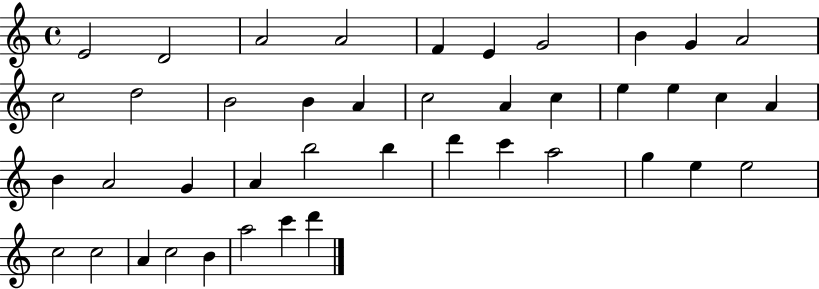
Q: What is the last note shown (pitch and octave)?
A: D6